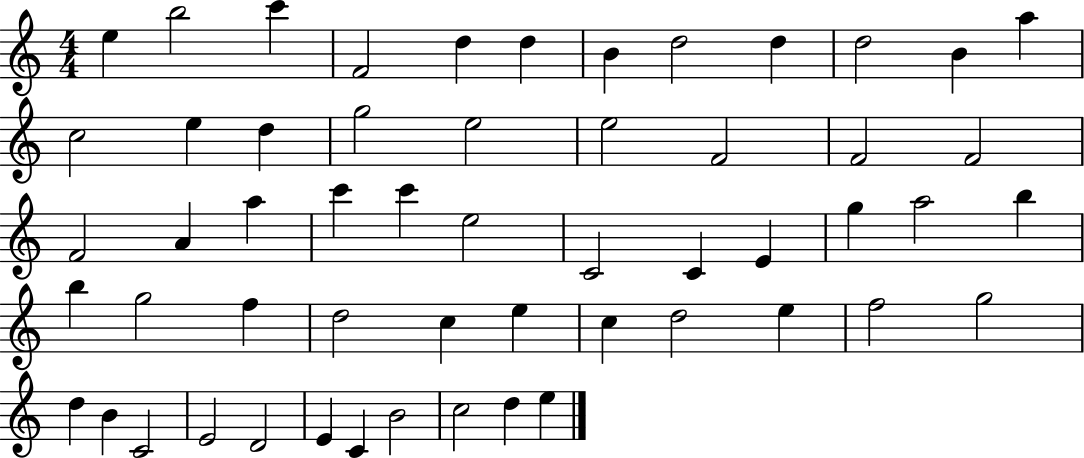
E5/q B5/h C6/q F4/h D5/q D5/q B4/q D5/h D5/q D5/h B4/q A5/q C5/h E5/q D5/q G5/h E5/h E5/h F4/h F4/h F4/h F4/h A4/q A5/q C6/q C6/q E5/h C4/h C4/q E4/q G5/q A5/h B5/q B5/q G5/h F5/q D5/h C5/q E5/q C5/q D5/h E5/q F5/h G5/h D5/q B4/q C4/h E4/h D4/h E4/q C4/q B4/h C5/h D5/q E5/q